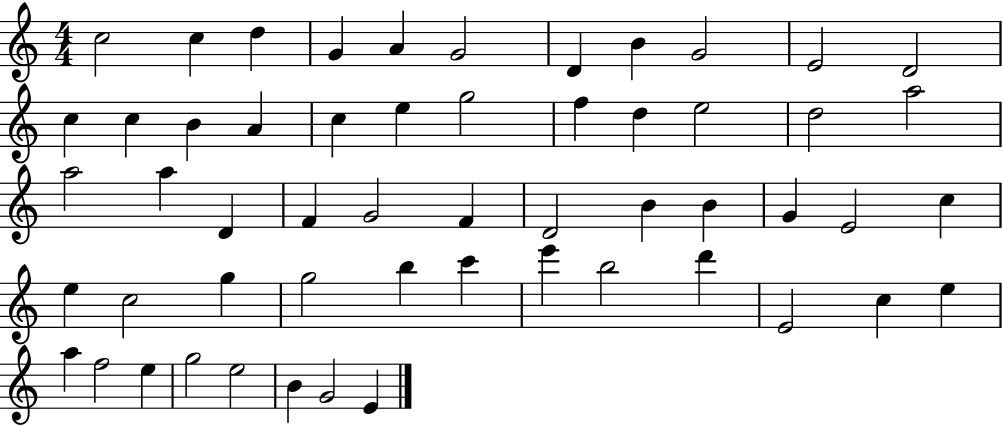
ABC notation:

X:1
T:
M:4/4
L:1/8
K:C
c4 c2 d2 | G2 A2 G4 | D2 B2 G4 | E4 D4 |
c2 c2 B2 A2 | c2 e2 g4 | f2 d2 e4 | d4 a4 |
a4 a2 D2 | F2 G4 F2 | D4 B2 B2 | G2 E4 c2 |
e2 c4 g2 | g4 b2 c'2 | e'2 b4 d'2 | E4 c2 e2 |
a2 f4 e2 | g4 e4 | B2 G4 E2 |]